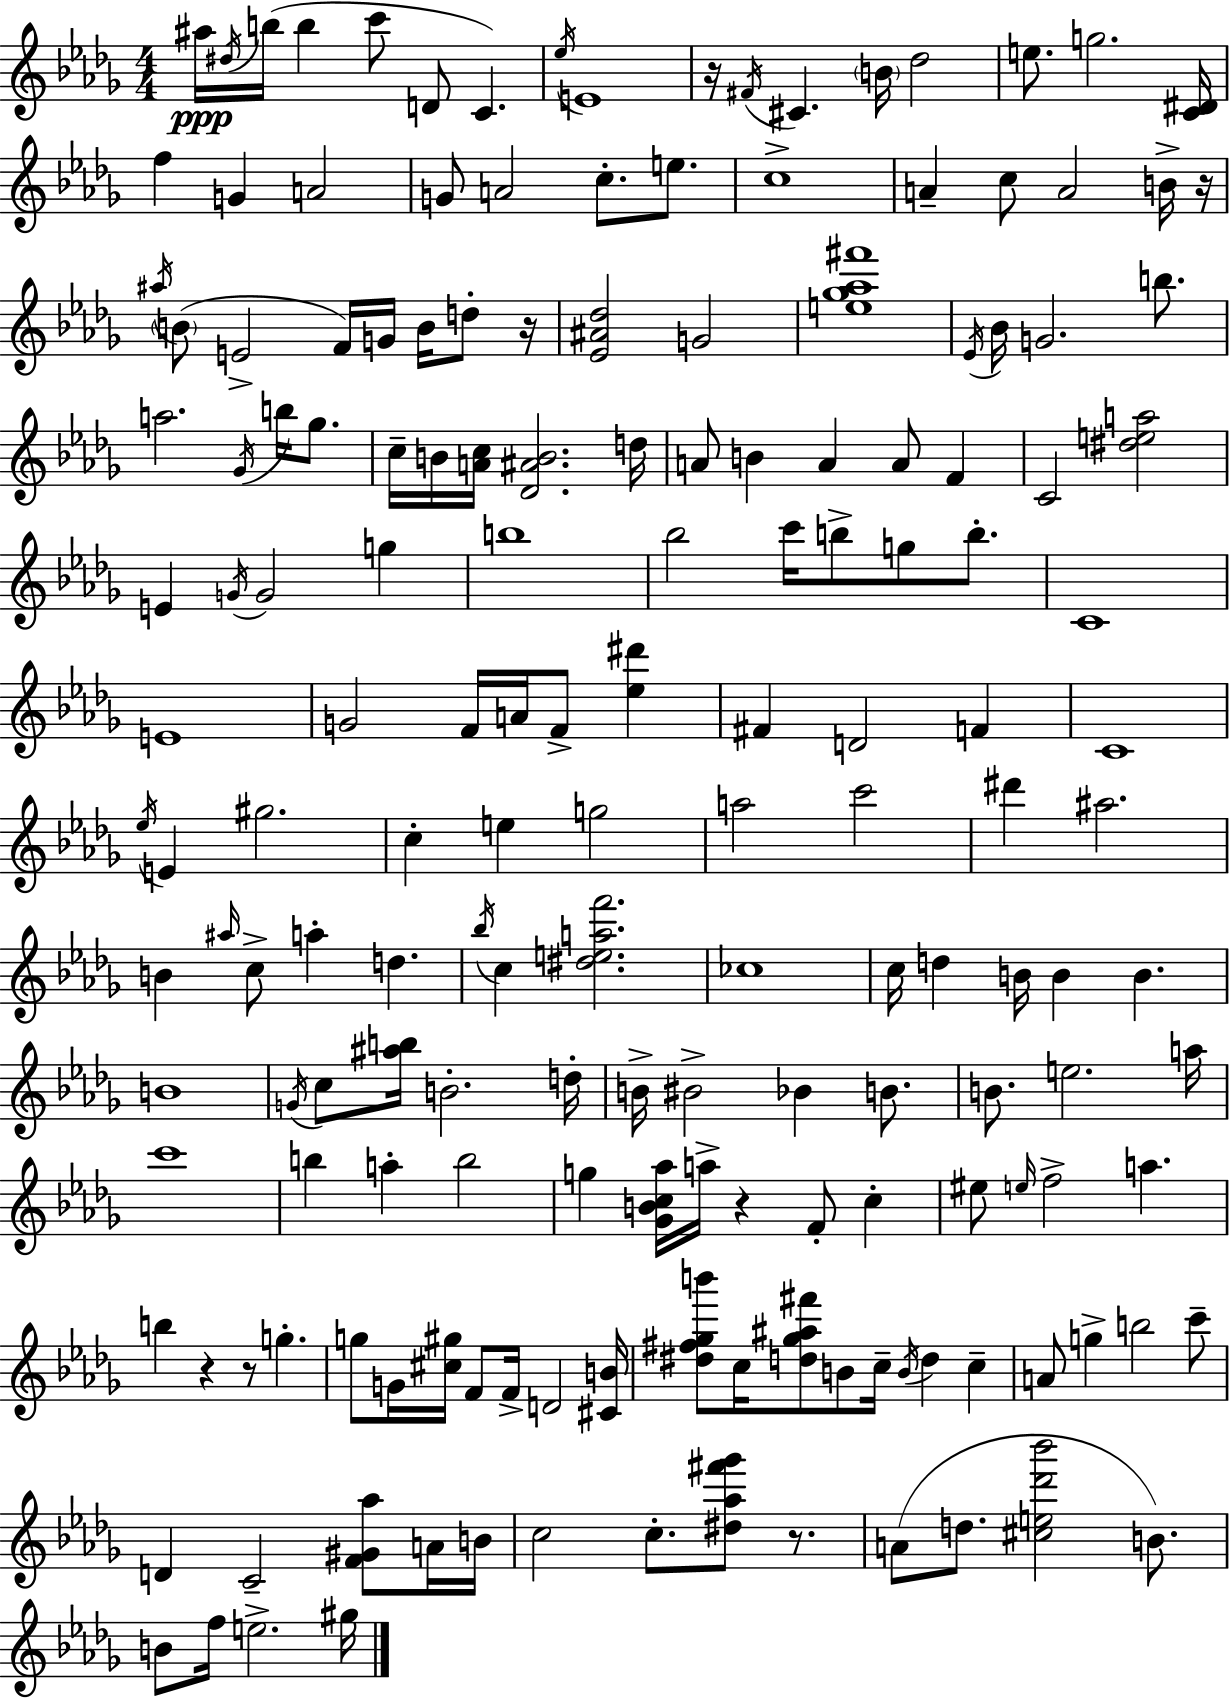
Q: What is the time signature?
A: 4/4